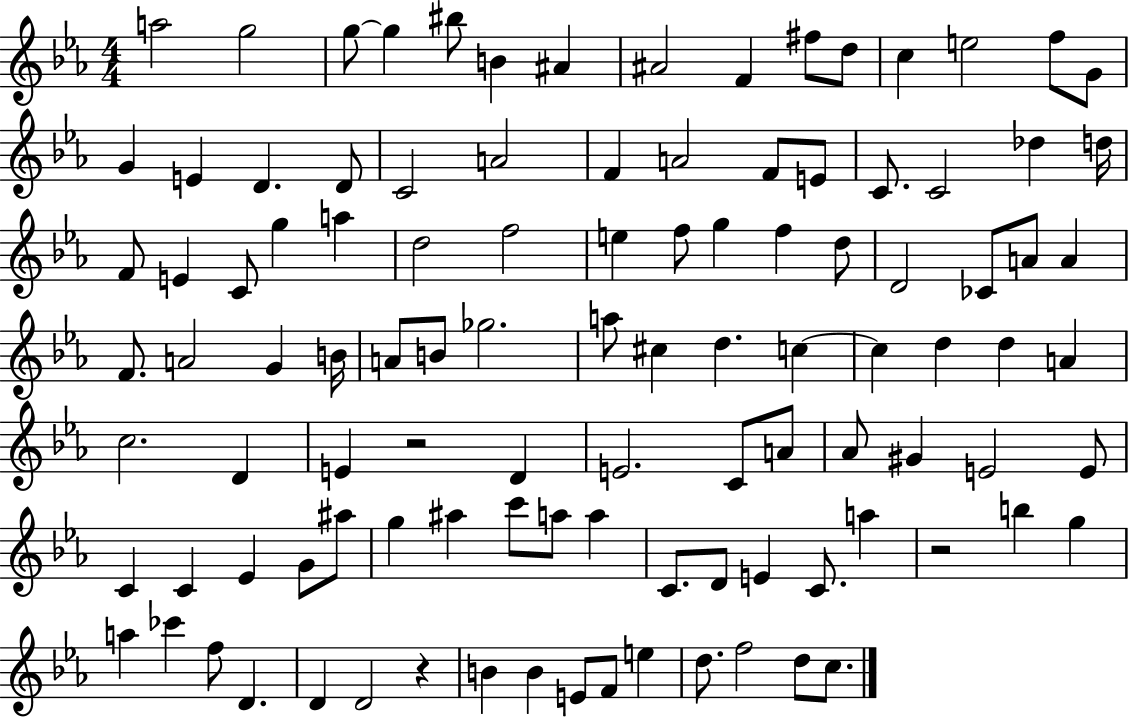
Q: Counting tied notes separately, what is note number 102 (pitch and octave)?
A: D5